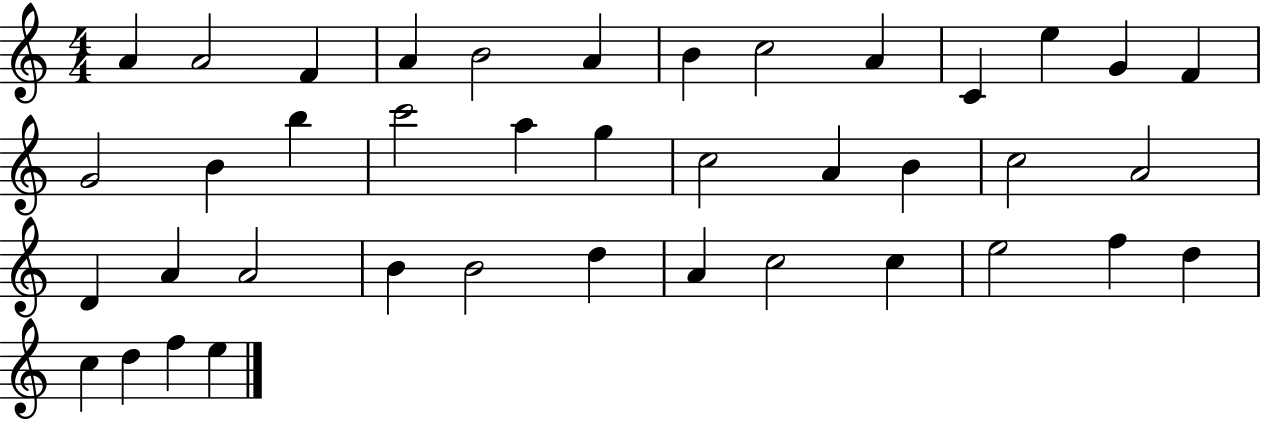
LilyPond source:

{
  \clef treble
  \numericTimeSignature
  \time 4/4
  \key c \major
  a'4 a'2 f'4 | a'4 b'2 a'4 | b'4 c''2 a'4 | c'4 e''4 g'4 f'4 | \break g'2 b'4 b''4 | c'''2 a''4 g''4 | c''2 a'4 b'4 | c''2 a'2 | \break d'4 a'4 a'2 | b'4 b'2 d''4 | a'4 c''2 c''4 | e''2 f''4 d''4 | \break c''4 d''4 f''4 e''4 | \bar "|."
}